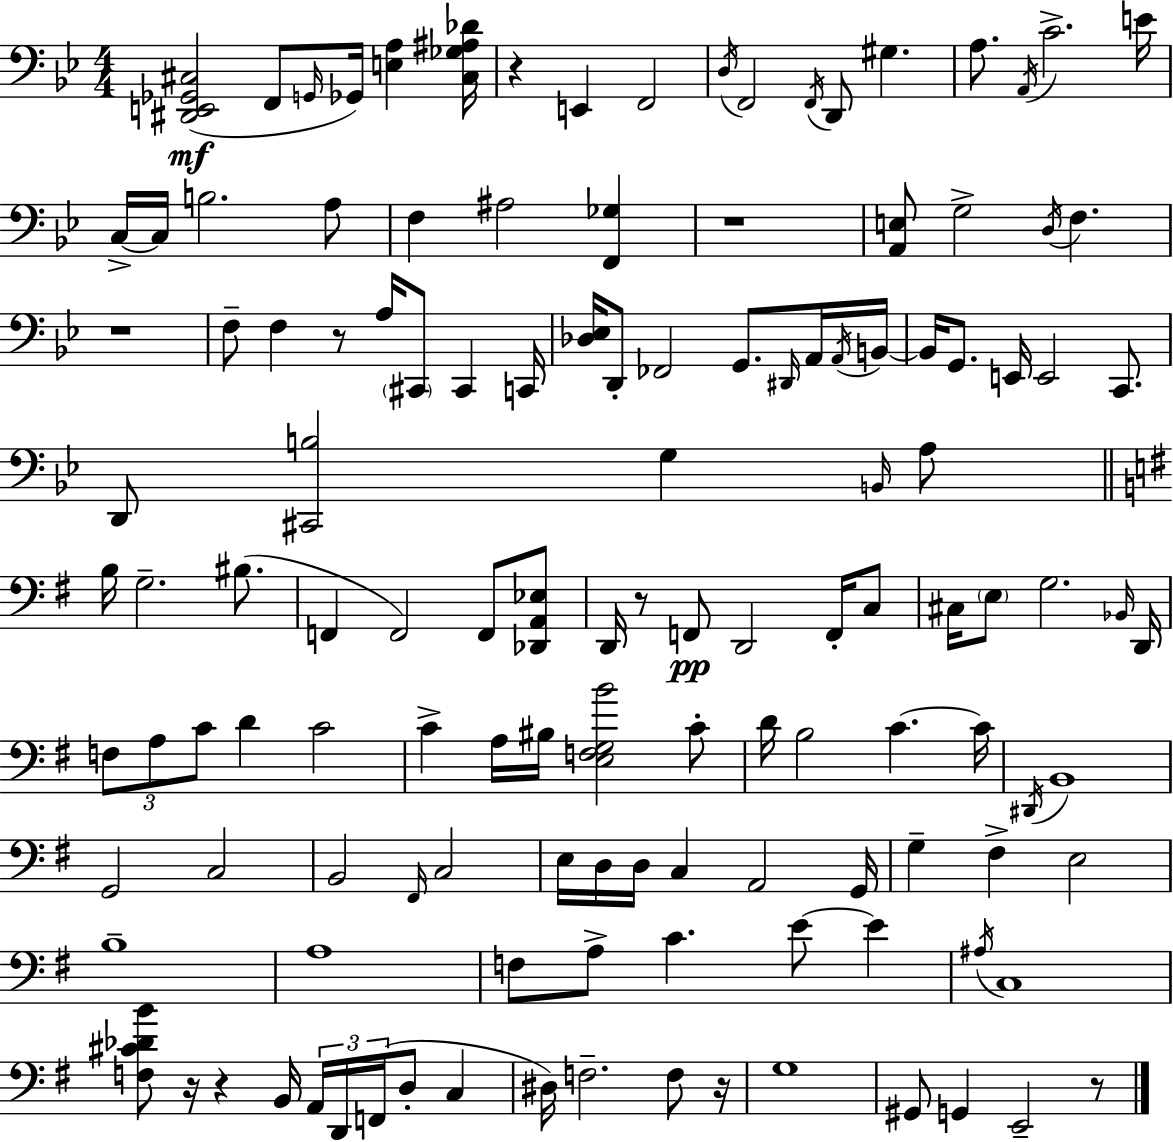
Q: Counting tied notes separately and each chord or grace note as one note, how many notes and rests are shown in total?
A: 131